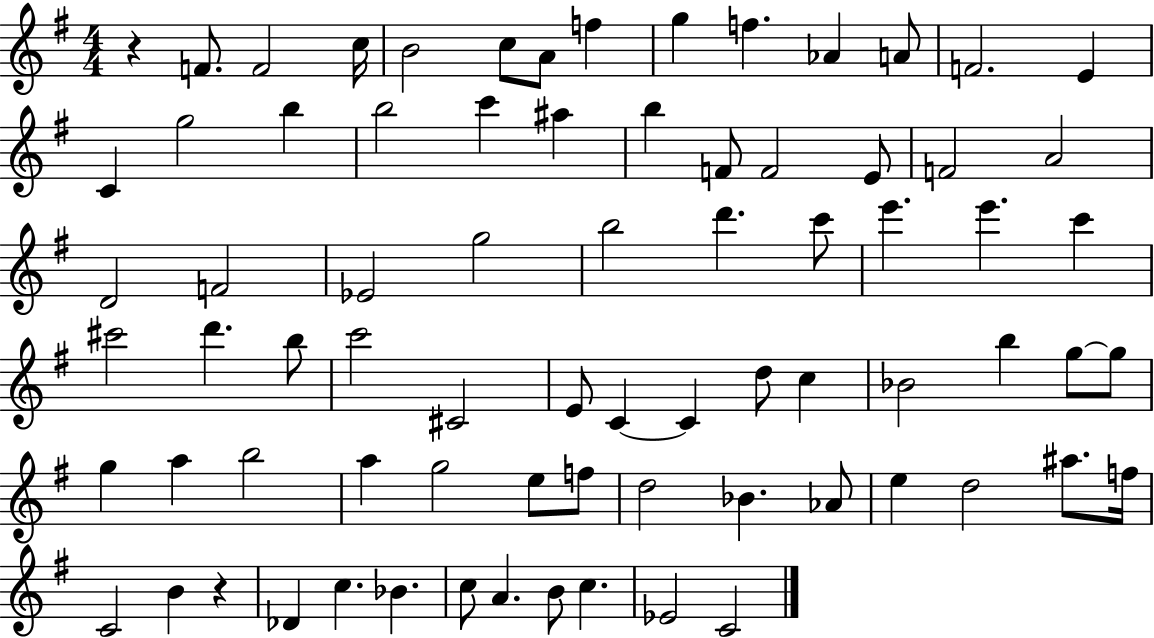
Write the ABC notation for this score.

X:1
T:
M:4/4
L:1/8
K:G
z2 =F3/2 =F4 c/2 | B4 c A =f2 | g2 =f3 _A2 =A | =F6 E2 |
C2 g4 b2 | b4 c'2 ^a2 | b2 =F =F4 E | =F4 A4 |
D4 =F4 | _E4 g4 | b4 d'3 c' | e'3 e'3 c'2 |
^c'4 d'3 b | c'4 ^C4 | E C2- C2 d c2 | _B4 =b2 g- g |
g2 a2 b4 | a2 g4 e =f | d4 _B3 _A | e2 d4 ^a3/2 =f/2 |
C4 B2 z2 | _D2 c3 _B3 | c A3 B c3 | _E4 C4 |]